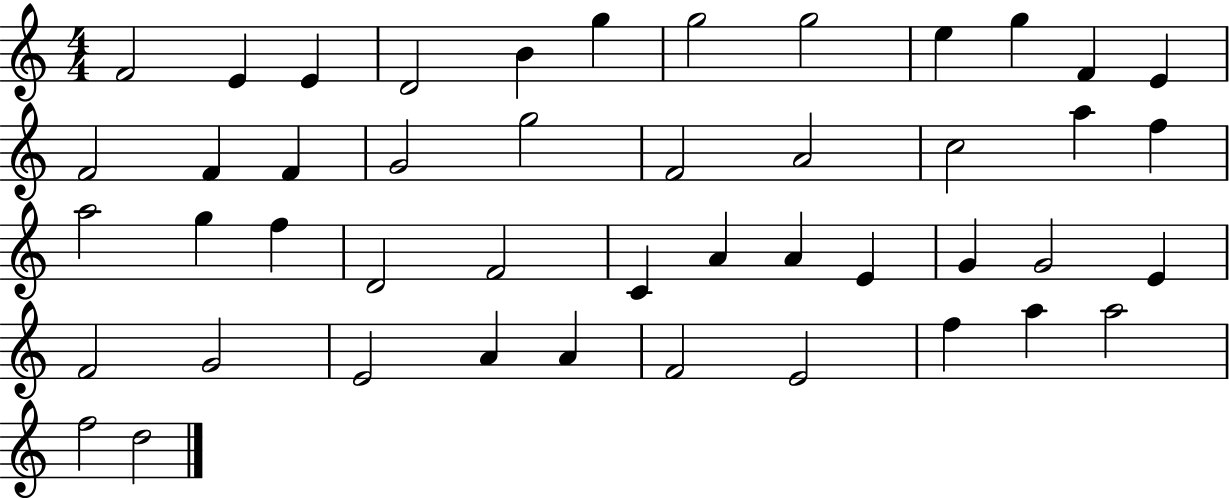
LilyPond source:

{
  \clef treble
  \numericTimeSignature
  \time 4/4
  \key c \major
  f'2 e'4 e'4 | d'2 b'4 g''4 | g''2 g''2 | e''4 g''4 f'4 e'4 | \break f'2 f'4 f'4 | g'2 g''2 | f'2 a'2 | c''2 a''4 f''4 | \break a''2 g''4 f''4 | d'2 f'2 | c'4 a'4 a'4 e'4 | g'4 g'2 e'4 | \break f'2 g'2 | e'2 a'4 a'4 | f'2 e'2 | f''4 a''4 a''2 | \break f''2 d''2 | \bar "|."
}